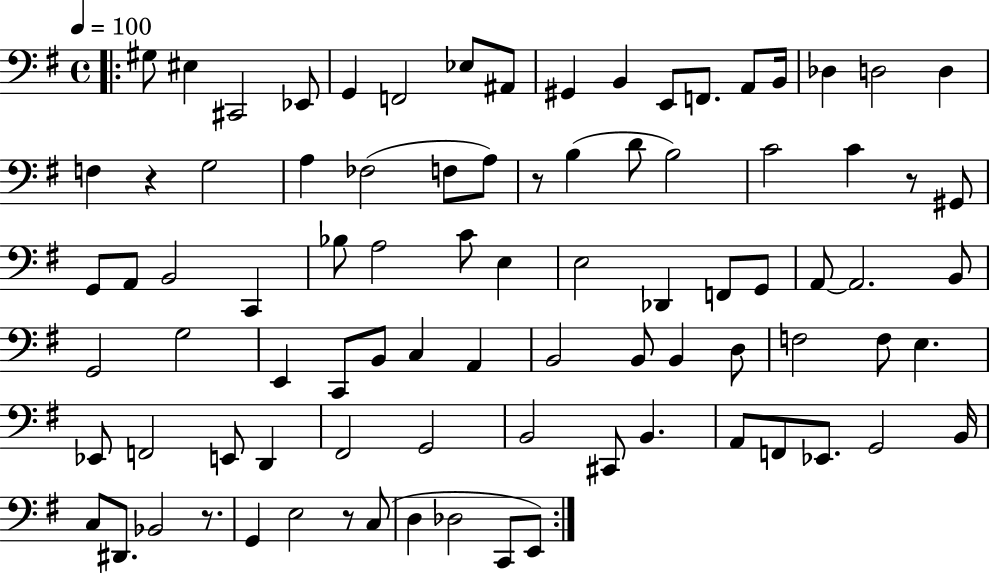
G#3/e E#3/q C#2/h Eb2/e G2/q F2/h Eb3/e A#2/e G#2/q B2/q E2/e F2/e. A2/e B2/s Db3/q D3/h D3/q F3/q R/q G3/h A3/q Fb3/h F3/e A3/e R/e B3/q D4/e B3/h C4/h C4/q R/e G#2/e G2/e A2/e B2/h C2/q Bb3/e A3/h C4/e E3/q E3/h Db2/q F2/e G2/e A2/e A2/h. B2/e G2/h G3/h E2/q C2/e B2/e C3/q A2/q B2/h B2/e B2/q D3/e F3/h F3/e E3/q. Eb2/e F2/h E2/e D2/q F#2/h G2/h B2/h C#2/e B2/q. A2/e F2/e Eb2/e. G2/h B2/s C3/e D#2/e. Bb2/h R/e. G2/q E3/h R/e C3/e D3/q Db3/h C2/e E2/e